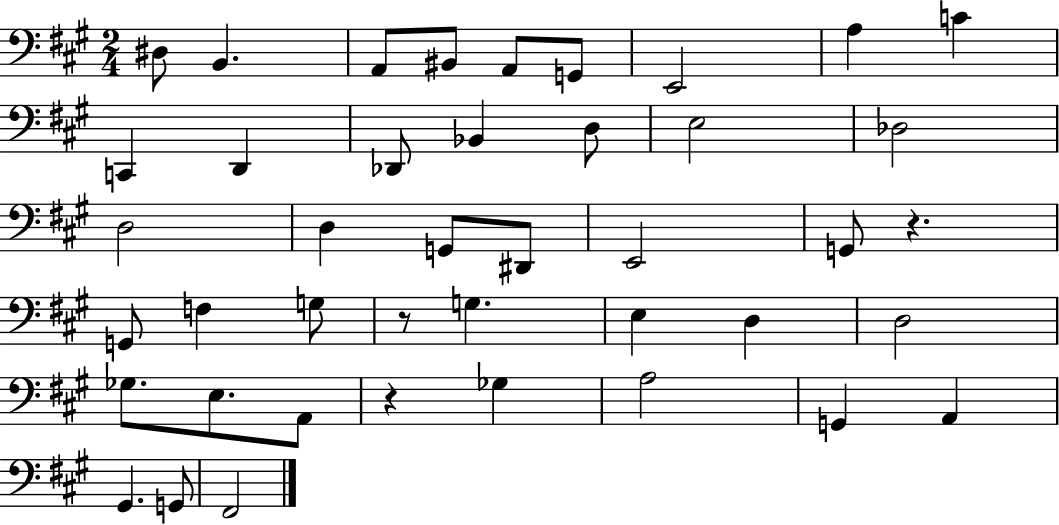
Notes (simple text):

D#3/e B2/q. A2/e B#2/e A2/e G2/e E2/h A3/q C4/q C2/q D2/q Db2/e Bb2/q D3/e E3/h Db3/h D3/h D3/q G2/e D#2/e E2/h G2/e R/q. G2/e F3/q G3/e R/e G3/q. E3/q D3/q D3/h Gb3/e. E3/e. A2/e R/q Gb3/q A3/h G2/q A2/q G#2/q. G2/e F#2/h